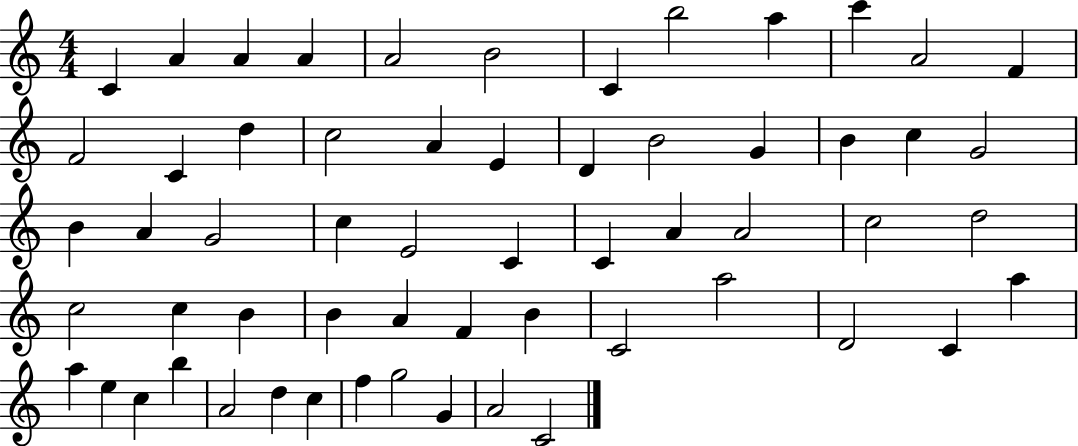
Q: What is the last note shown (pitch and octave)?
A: C4